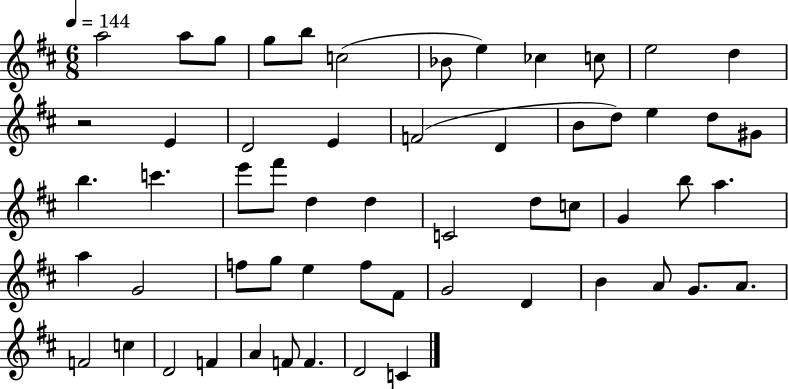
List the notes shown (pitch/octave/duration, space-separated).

A5/h A5/e G5/e G5/e B5/e C5/h Bb4/e E5/q Cb5/q C5/e E5/h D5/q R/h E4/q D4/h E4/q F4/h D4/q B4/e D5/e E5/q D5/e G#4/e B5/q. C6/q. E6/e F#6/e D5/q D5/q C4/h D5/e C5/e G4/q B5/e A5/q. A5/q G4/h F5/e G5/e E5/q F5/e F#4/e G4/h D4/q B4/q A4/e G4/e. A4/e. F4/h C5/q D4/h F4/q A4/q F4/e F4/q. D4/h C4/q